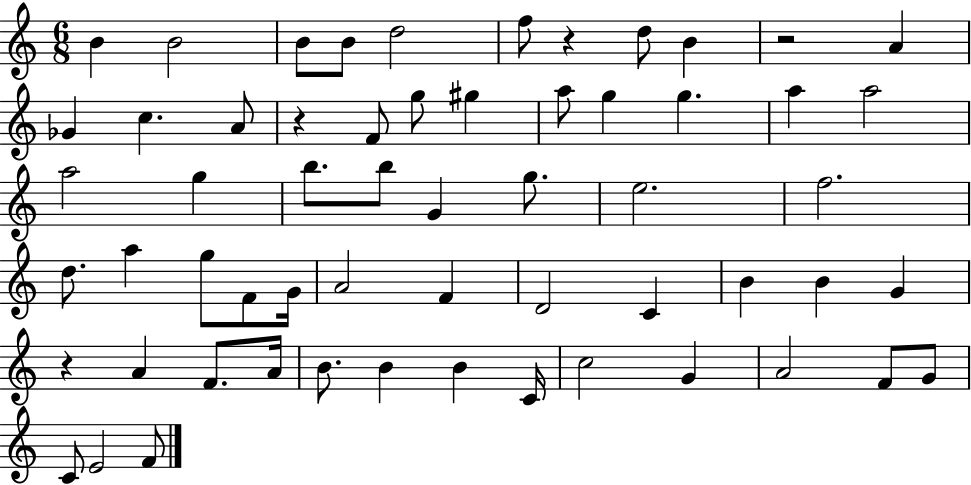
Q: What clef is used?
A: treble